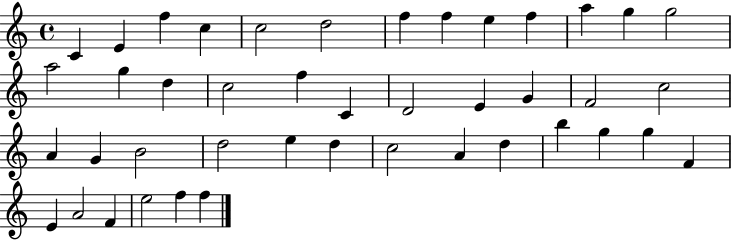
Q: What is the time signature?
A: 4/4